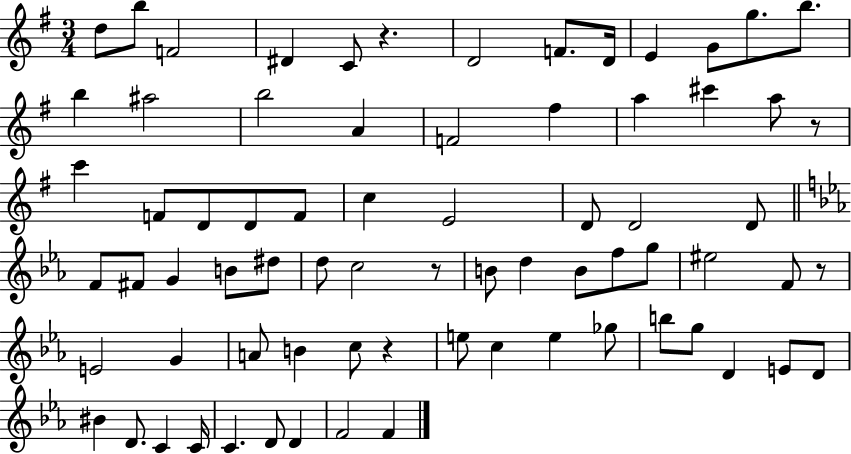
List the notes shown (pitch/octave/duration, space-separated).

D5/e B5/e F4/h D#4/q C4/e R/q. D4/h F4/e. D4/s E4/q G4/e G5/e. B5/e. B5/q A#5/h B5/h A4/q F4/h F#5/q A5/q C#6/q A5/e R/e C6/q F4/e D4/e D4/e F4/e C5/q E4/h D4/e D4/h D4/e F4/e F#4/e G4/q B4/e D#5/e D5/e C5/h R/e B4/e D5/q B4/e F5/e G5/e E#5/h F4/e R/e E4/h G4/q A4/e B4/q C5/e R/q E5/e C5/q E5/q Gb5/e B5/e G5/e D4/q E4/e D4/e B#4/q D4/e. C4/q C4/s C4/q. D4/e D4/q F4/h F4/q